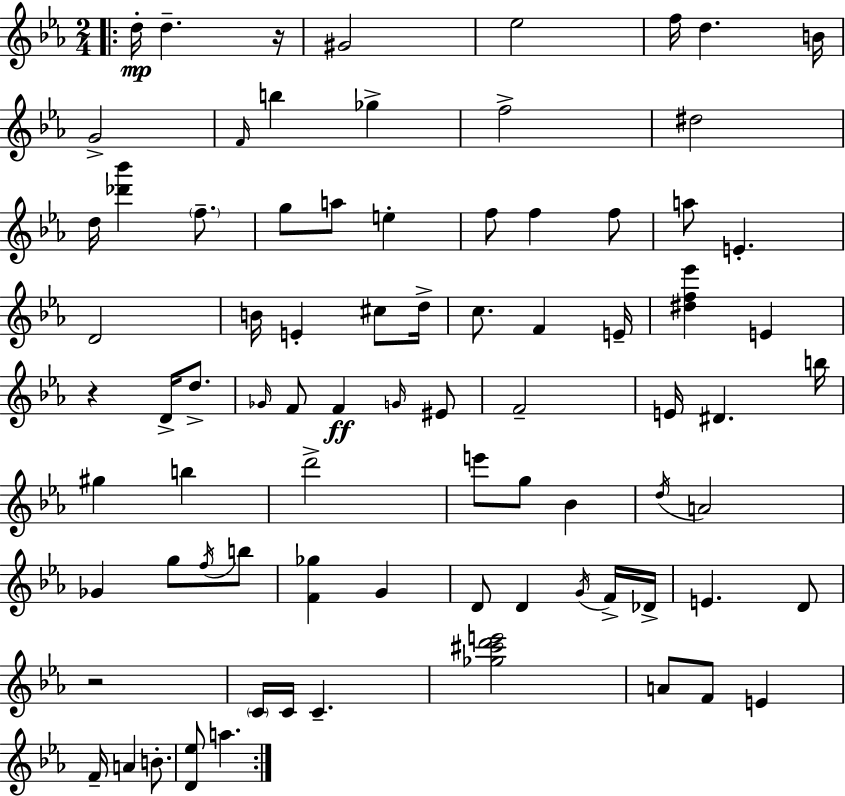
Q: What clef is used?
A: treble